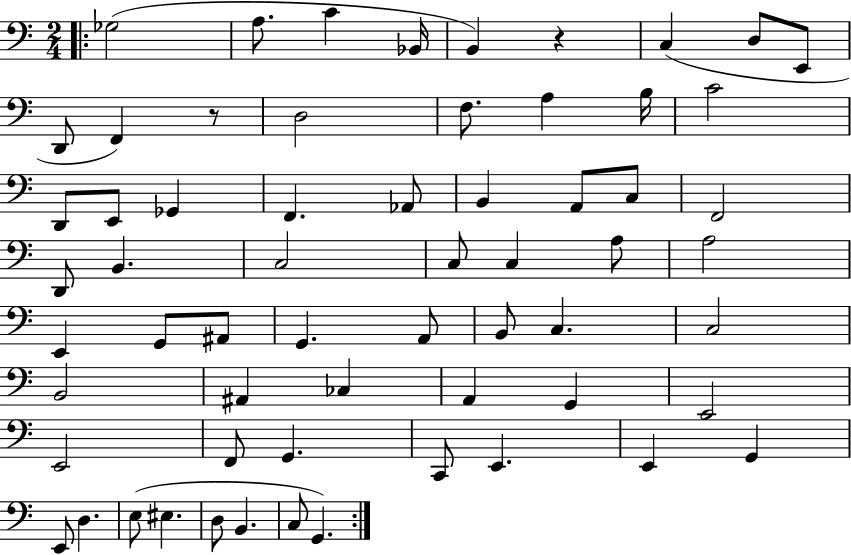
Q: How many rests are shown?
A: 2